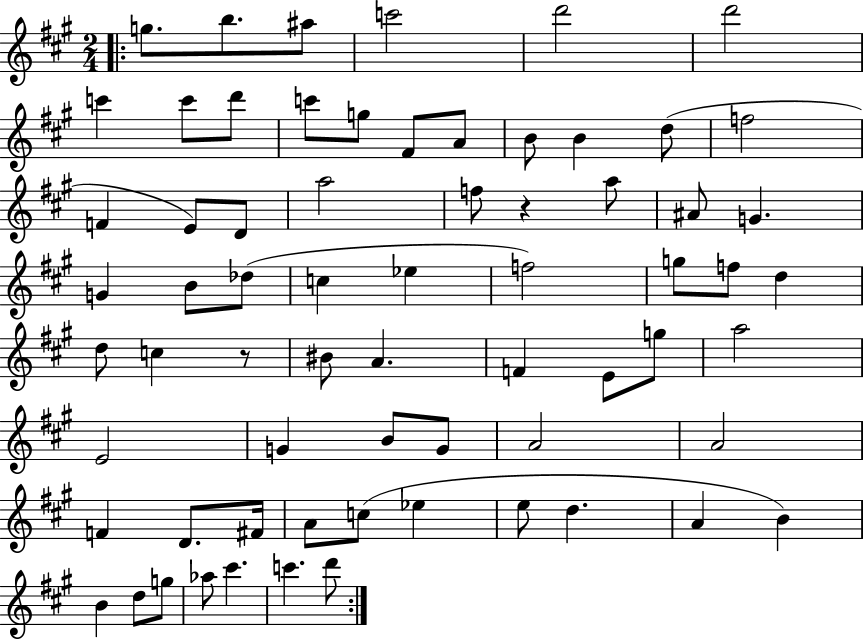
X:1
T:
M:2/4
L:1/8
K:A
|: =g3/2 b3/2 ^a | =c'4 | d'4 | d'4 |
=c'2 =c' d' | =c' =g F A | B B2 (d | =f4 |
=F2 E) D | a4 | =f z2 a | ^A =G3 |
=G2 B (_d | =c2 _e2 | =f4) | =g =f d2 |
d =c2 z | ^B A3 | =F2 E =g | a4 |
E4 | =G2 B =G | A4 | A4 |
=F2 D3/2 ^F/2 | A (=c _e2 | e d3 | A2 B2) |
B2 d =g | _a c'3 | =c'3 d' :|